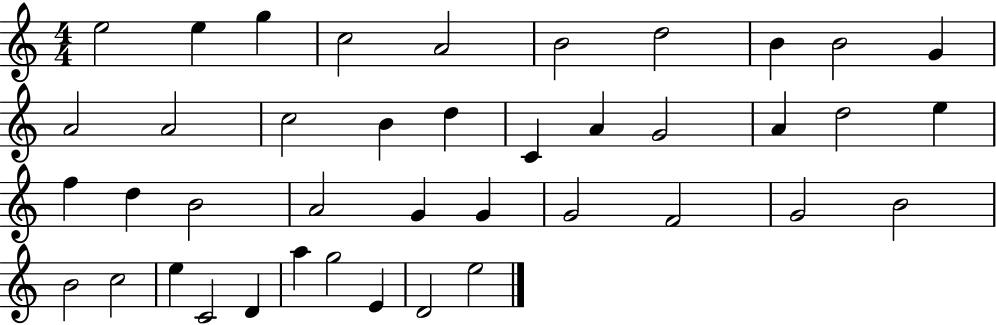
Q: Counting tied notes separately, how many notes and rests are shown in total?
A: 41